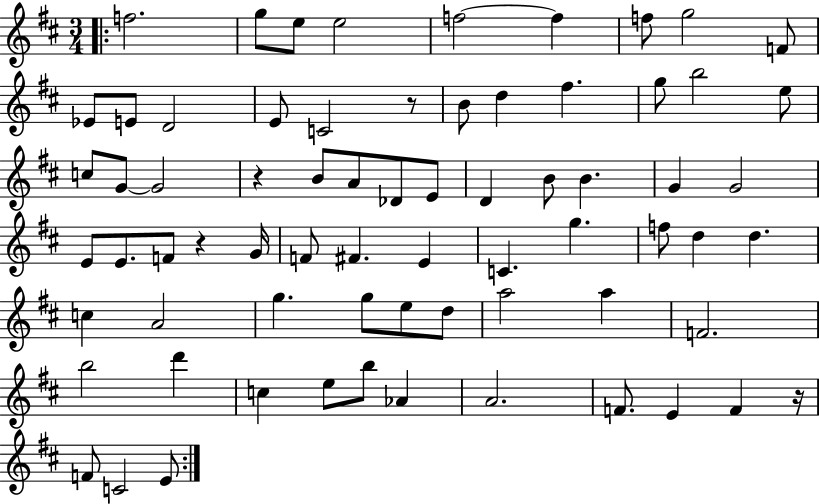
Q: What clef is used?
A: treble